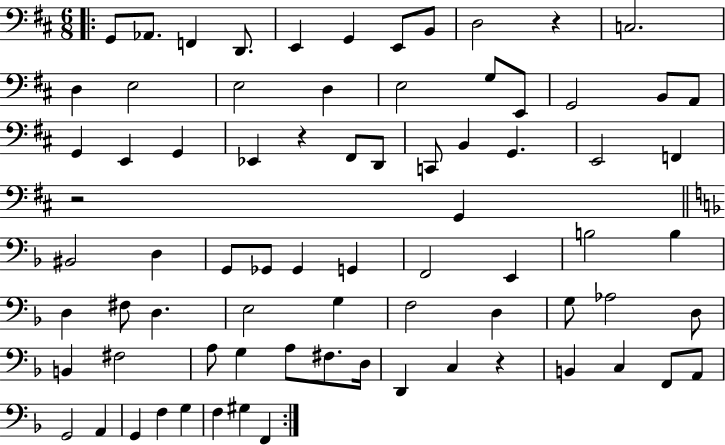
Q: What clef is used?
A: bass